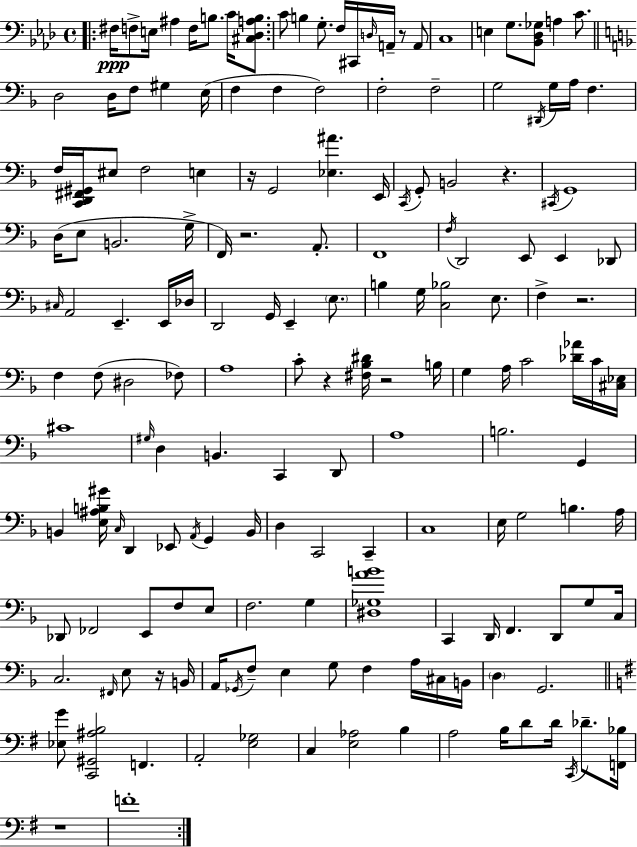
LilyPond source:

{
  \clef bass
  \time 4/4
  \defaultTimeSignature
  \key f \minor
  \repeat volta 2 { \bar ".|:" fis16\ppp f8-> e16 ais4 f16 b8. c'16 <cis des a b>8. | c'8 b4 g8.-. f16 cis,16 \grace { d16 } a,16-- r8 a,8 | c1 | e4 g8. <bes, des ges>8 a4 c'8. | \break \bar "||" \break \key f \major d2 d16 f8 gis4 e16( | f4 f4 f2) | f2-. f2-- | g2 \acciaccatura { dis,16 } g16 a16 f4. | \break f16 <c, d, fis, gis,>16 eis8 f2 e4 | r16 g,2 <ees ais'>4. e,16 | \acciaccatura { c,16 } g,8-. b,2 r4. | \acciaccatura { cis,16 } g,1 | \break d16( e8 b,2. g16-> | f,16) r2. a,8.-. | f,1 | \acciaccatura { f16 } d,2 e,8 e,4 des,8 | \break \grace { cis16 } a,2 e,4.-- e,16 des16 | d,2 g,16 e,4-- \parenthesize e8. | b4 g16 <c bes>2 e8. | f4-> r2. | \break f4 f8( dis2 fes8) | a1 | c'8-. r4 <fis bes dis'>16 r2 b16 | g4 a16 c'2 <des' aes'>16 c'16 <cis ees>16 | \break cis'1 | \grace { gis16 } d4 b,4. c,4 d,8 | a1 | b2. g,4 | \break b,4 <e ais b gis'>16 \grace { c16 } d,4 ees,8 \acciaccatura { a,16 } g,4 b,16 | d4 c,2 c,4-- | c1 | e16 g2 b4. a16 | \break des,8 fes,2 e,8 f8 e8 | f2. g4 | <dis ges a' b'>1 | c,4 d,16 f,4. d,8 g8 c16 | \break c2. \grace { fis,16 } e8 r16 b,16 | a,16 \acciaccatura { ges,16 } f8-- e4 g8 f4 a16 cis16 b,16 | \parenthesize d4 g,2. | \bar "||" \break \key g \major <ees g'>8 <c, gis, ais b>2 f,4. | a,2-. <e ges>2 | c4 <e aes>2 b4 | a2 b16 d'8 d'16 \acciaccatura { c,16 } des'8.-- <f, bes>16 | \break r1 | f'1-. | }
}